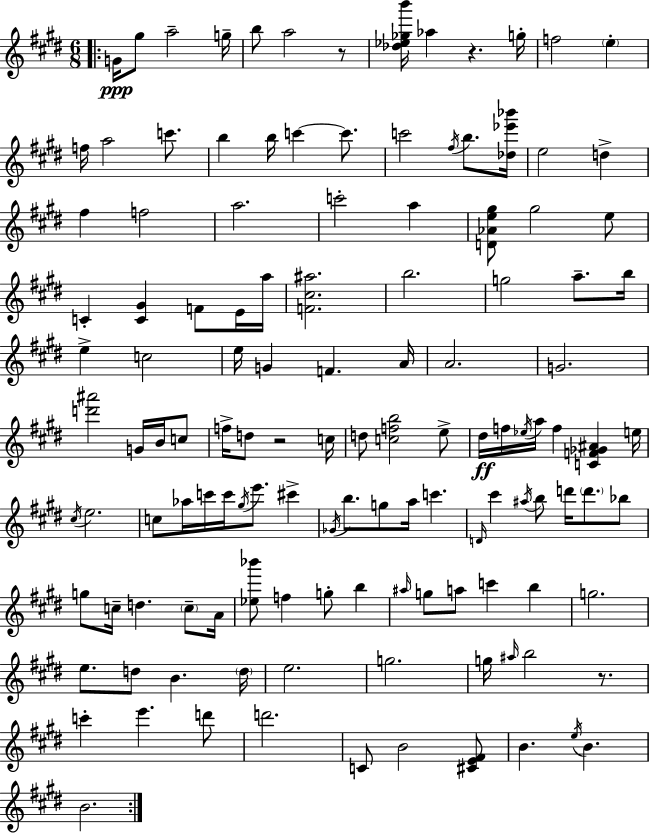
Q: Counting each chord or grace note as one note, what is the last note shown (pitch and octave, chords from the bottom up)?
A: B4